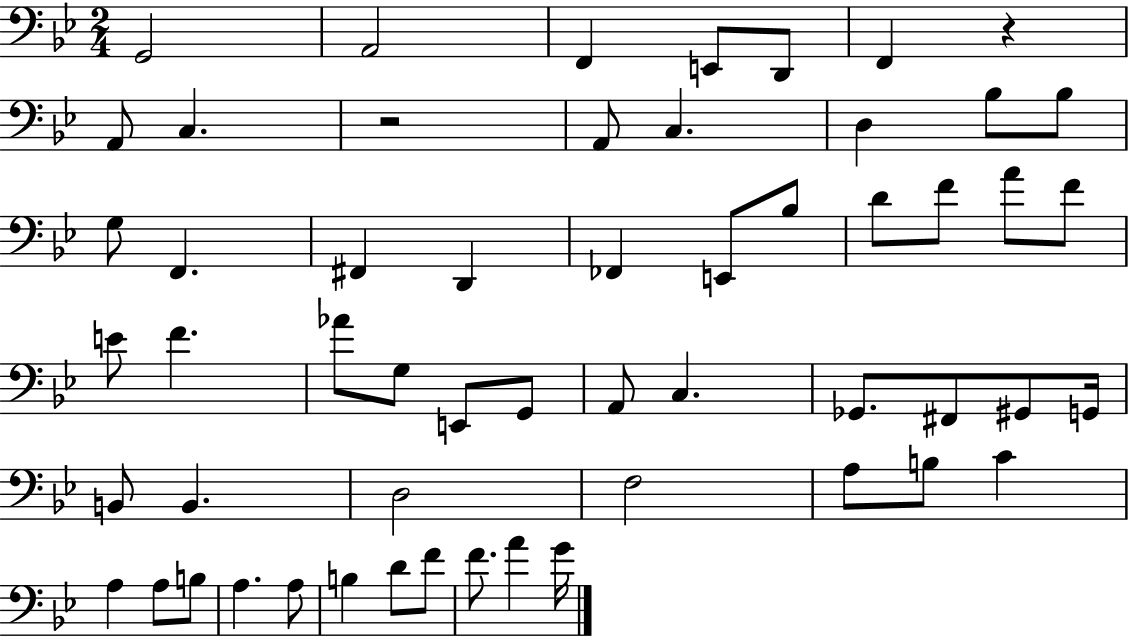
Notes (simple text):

G2/h A2/h F2/q E2/e D2/e F2/q R/q A2/e C3/q. R/h A2/e C3/q. D3/q Bb3/e Bb3/e G3/e F2/q. F#2/q D2/q Fb2/q E2/e Bb3/e D4/e F4/e A4/e F4/e E4/e F4/q. Ab4/e G3/e E2/e G2/e A2/e C3/q. Gb2/e. F#2/e G#2/e G2/s B2/e B2/q. D3/h F3/h A3/e B3/e C4/q A3/q A3/e B3/e A3/q. A3/e B3/q D4/e F4/e F4/e. A4/q G4/s